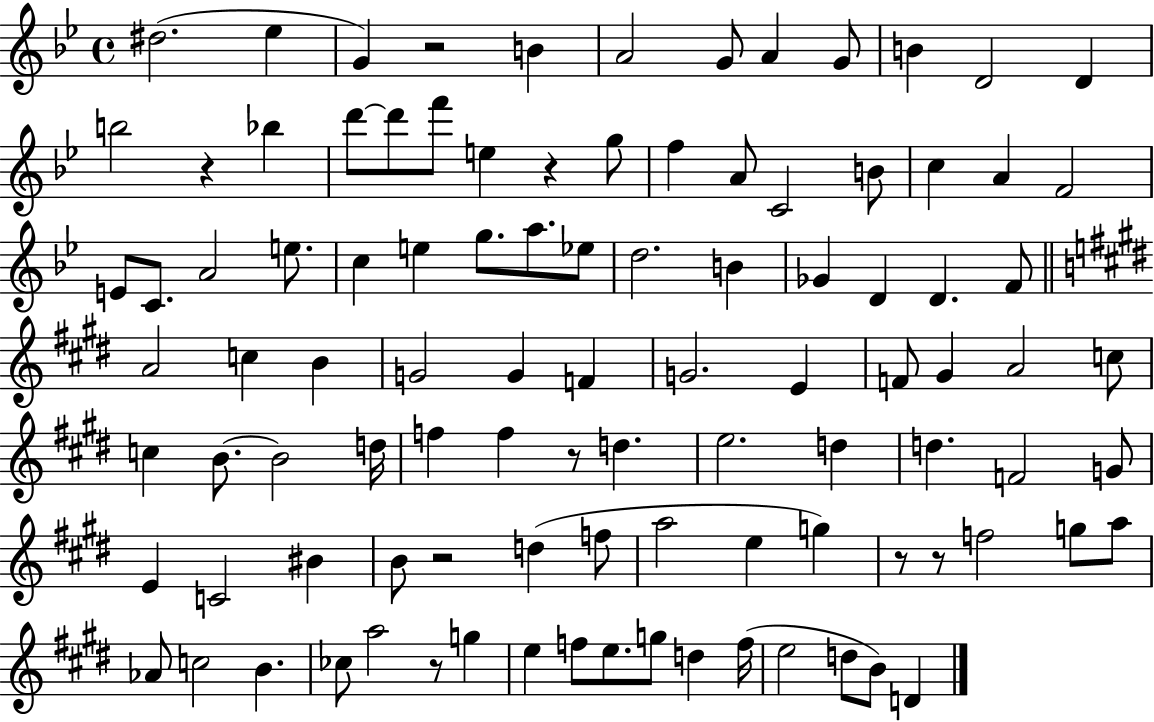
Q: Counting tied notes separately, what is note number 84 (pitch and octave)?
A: F5